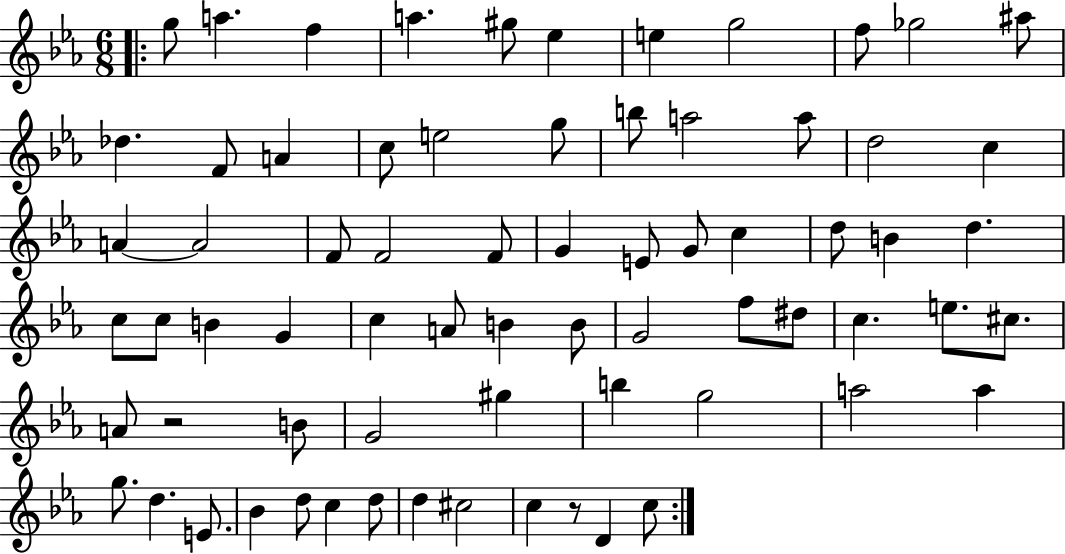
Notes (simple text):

G5/e A5/q. F5/q A5/q. G#5/e Eb5/q E5/q G5/h F5/e Gb5/h A#5/e Db5/q. F4/e A4/q C5/e E5/h G5/e B5/e A5/h A5/e D5/h C5/q A4/q A4/h F4/e F4/h F4/e G4/q E4/e G4/e C5/q D5/e B4/q D5/q. C5/e C5/e B4/q G4/q C5/q A4/e B4/q B4/e G4/h F5/e D#5/e C5/q. E5/e. C#5/e. A4/e R/h B4/e G4/h G#5/q B5/q G5/h A5/h A5/q G5/e. D5/q. E4/e. Bb4/q D5/e C5/q D5/e D5/q C#5/h C5/q R/e D4/q C5/e